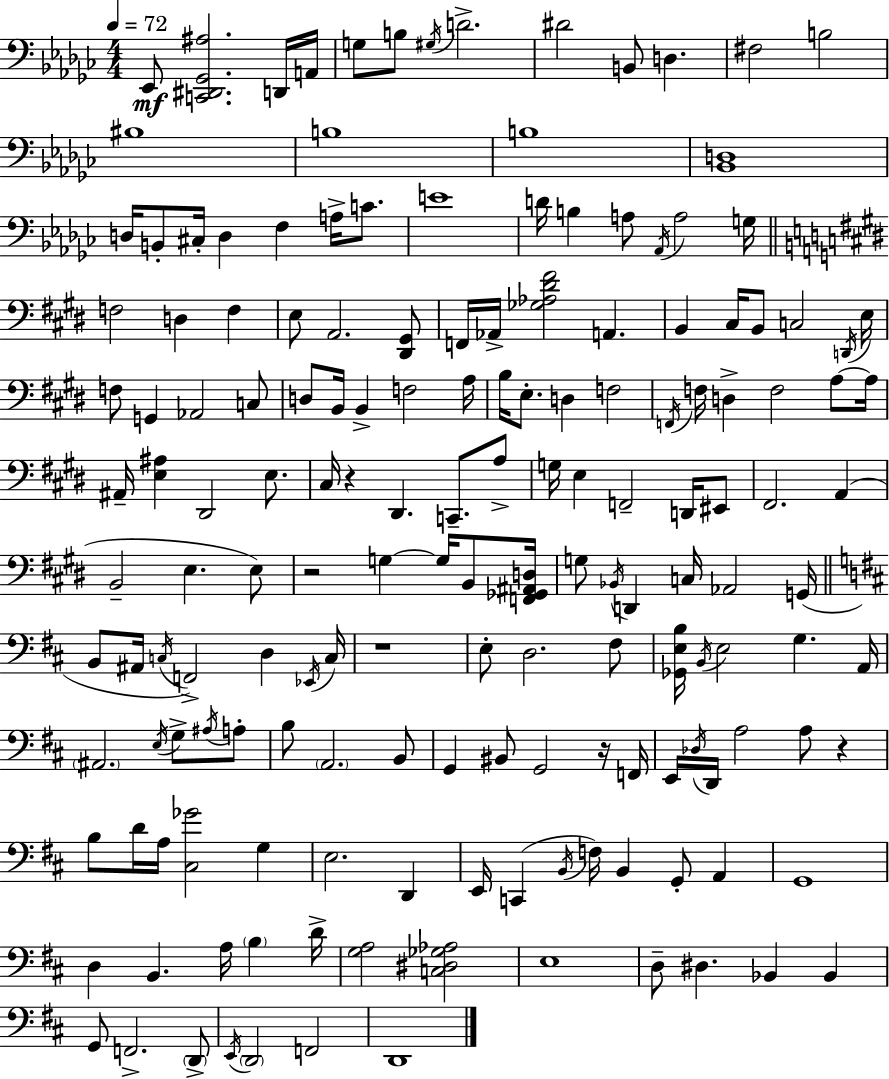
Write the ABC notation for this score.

X:1
T:
M:4/4
L:1/8
Q:1/4=72
K:Ebm clef=bass
!mf!E,, [=C,,^D,,G,,^A,]6 =D,,/2 =A,,/2 | =G, =B, {/^G,/2} !accent!=D6 | ^D4 =B,, =D,3 | ^F,4 =B,4 |
^B,8 | =B,8 | =B,8 | [B,,=D,]8 |
=D,/2 .=B,, .^C,/2 =D,2 F,2 !accent!=A,/2 =C3/2 | =E8 | =D/2 =B,2 =A, {/_A,,/2} =A,4 =G,/2 ||
K:E clef=bass
=F,4 =D,2 =F,2 | E, A,,6 [D,,G,,] | =F,,/2 !accent!_A,,/2 [_G,_A,D^F]4 =A,,3 | B,,2 C,/2 B,, =C,4 {/=D,,/2} E,/2 |
=F, =G,,2 _A,,4 =C, | =D, B,,/2 !accent!B,,2 =F,4 A,/2 | B,/2 .E,3/2 =D,2 =F,4 | {/=F,,/2} =F,/2 !accent!=D,2 =F,4 A,- A,/2 |
!tenuto!^A,,/2 [E,^A,]2 D,,4 E,3/2 | C,/2 z2 D,,3 !tenuto!=C,,3/2 !accent!A, | =G,/2 E,2 !tenuto!=F,,4 =D,,/2 ^E,, | F,,6 (A,,2 |
!tenuto!B,,4 E,3 E,) | z4 =G,2- =G,/2 B,, [=F,,_G,,^A,,=D,]/2 | =G, {/_B,,/2} =D,,2 =C,/2 _A,,4 (=G,,/2 ||
K:Bm clef=bass
B,, ^A,,/2 {/=C,/2} !accent!=F,,4) D,2 {/_E,,/2} =C,/2 | z8 | .E, D,6 F, | [_G,,E,B,]/2 {/B,,/2} E,4 =G,3 A,,/2 |
^A,,6 {/E,/2} !accent!G, {/^A,/2} .=A, | B, A,,6 B,, | G,,2 ^B,, G,,4 z/2 =F,,/2 | E,,/2 {/_D,/2} =D,,/2 A,4 A, z2 |
B, D/2 A,/2 [C,_G]4 =G,2 | E,6 D,,2 | E,,/2 (=C,,2 {/B,,/2} =F,/2) B,,2 .G,, A,,2 | G,,8 |
D,2 B,,3 A,/2 B,2 !accent!D/2 | [G,A,]4 [=C,^D,_G,_A,]4 | E,8 | !tenuto!D, ^D,3 _B,,2 _B,,2 |
G,, !accent!=F,,6 !accent!D,, | {/E,,/2} D,,4 =F,,4 | D,,8 |]